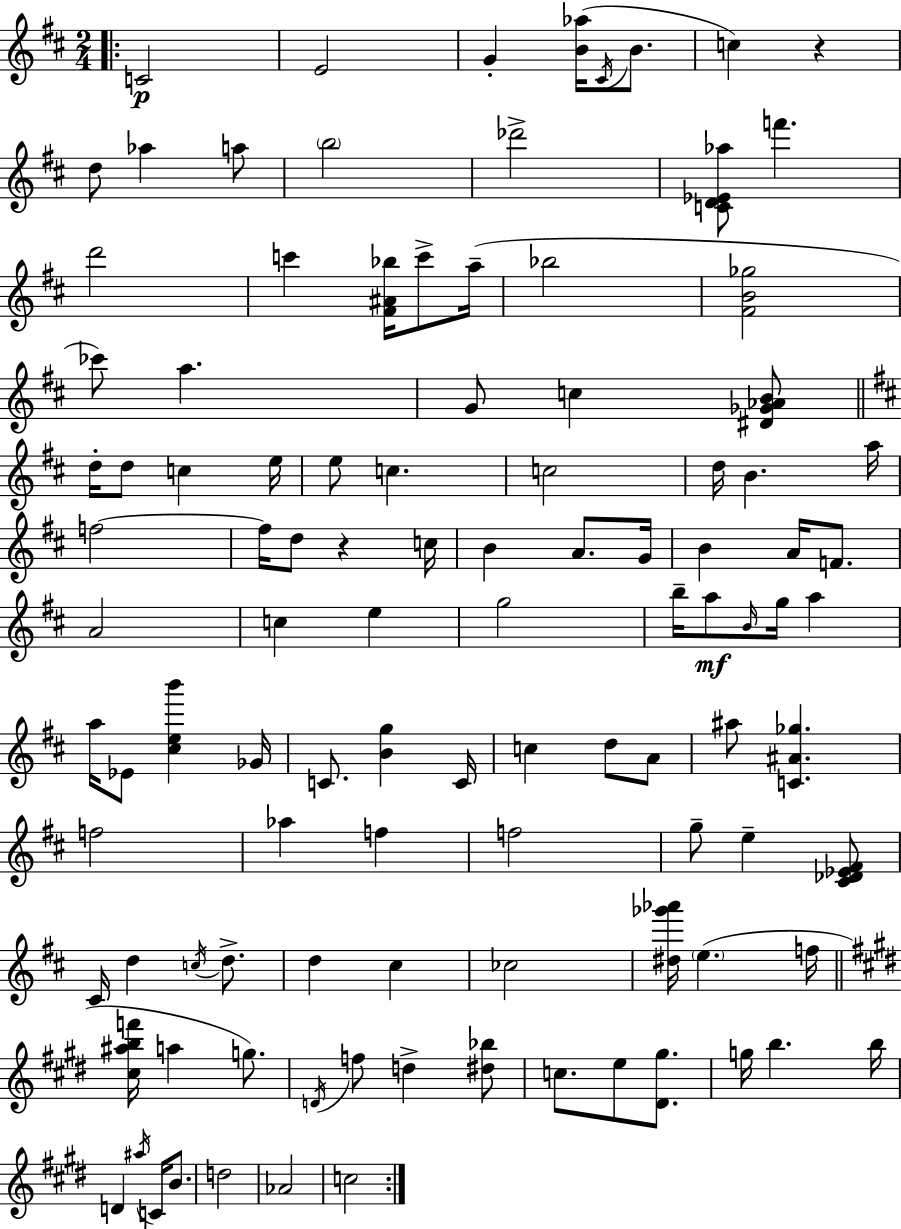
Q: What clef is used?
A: treble